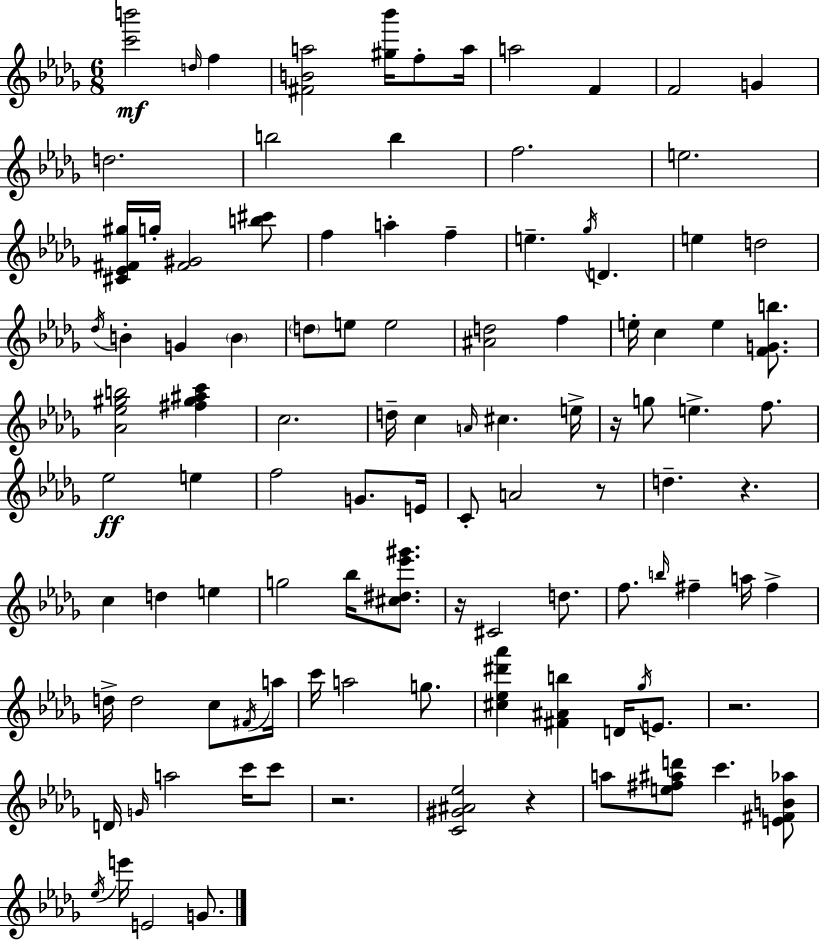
X:1
T:
M:6/8
L:1/8
K:Bbm
!mf![c'=b']4 {=d/2} f2 | [^F=B=a]4 [^g_b']/2 .=f =a/2 | =a4 F2 | F4 =G2 |
=d6 | =b4 =b2 | f6 | =e6 |
[^CE^F^g]/2 .=g/2 [^F^G]4 [=b^c'] | f2 .=a2 !tenuto!f2 | !tenuto!=e3 {/g/2} =D3 | =e2 =d4 |
{/d/2} .=B2 =G2 =B2 | =d =e =e4 | [^A=d]4 f2 | .=e/2 c2 =e2 [F=G=b]3/2 |
[Ae^g=b]4 [^f^g^ac']2 | c6 | !tenuto!=d/2 c2 {=A/2} ^c3 !accent!=e/2 | z/2 =g !accent!=e3 f3/2 |
!ff!e4 =e2 | f4 =G3/2 =E/2 | .C =A4 z | !tenuto!=d3 z3 |
c2 =d2 =e2 | =g4 b/2 [^c^de'^g']3/2 | z/2 ^C4 =d3/2 | f3/2 {=b/2} !tenuto!^f2 =a/2 !accent!^f2 |
!accent!=d/2 =d4 c {/^F/2} =a/2 | c'/2 =a4 =g3/2 | [^ce^d'a']2 [^F^A=b]2 =D/2 {/g/2} =E3/2 | z6 |
=D/2 {=G/2} =a4 c'/2 c' | z6 | [C^G^Ae]4 z2 | =a [=e^f^a=d'] c'3 [=E^F=B_a] |
{/e/2} =e'/2 =E4 =G3/2 |]